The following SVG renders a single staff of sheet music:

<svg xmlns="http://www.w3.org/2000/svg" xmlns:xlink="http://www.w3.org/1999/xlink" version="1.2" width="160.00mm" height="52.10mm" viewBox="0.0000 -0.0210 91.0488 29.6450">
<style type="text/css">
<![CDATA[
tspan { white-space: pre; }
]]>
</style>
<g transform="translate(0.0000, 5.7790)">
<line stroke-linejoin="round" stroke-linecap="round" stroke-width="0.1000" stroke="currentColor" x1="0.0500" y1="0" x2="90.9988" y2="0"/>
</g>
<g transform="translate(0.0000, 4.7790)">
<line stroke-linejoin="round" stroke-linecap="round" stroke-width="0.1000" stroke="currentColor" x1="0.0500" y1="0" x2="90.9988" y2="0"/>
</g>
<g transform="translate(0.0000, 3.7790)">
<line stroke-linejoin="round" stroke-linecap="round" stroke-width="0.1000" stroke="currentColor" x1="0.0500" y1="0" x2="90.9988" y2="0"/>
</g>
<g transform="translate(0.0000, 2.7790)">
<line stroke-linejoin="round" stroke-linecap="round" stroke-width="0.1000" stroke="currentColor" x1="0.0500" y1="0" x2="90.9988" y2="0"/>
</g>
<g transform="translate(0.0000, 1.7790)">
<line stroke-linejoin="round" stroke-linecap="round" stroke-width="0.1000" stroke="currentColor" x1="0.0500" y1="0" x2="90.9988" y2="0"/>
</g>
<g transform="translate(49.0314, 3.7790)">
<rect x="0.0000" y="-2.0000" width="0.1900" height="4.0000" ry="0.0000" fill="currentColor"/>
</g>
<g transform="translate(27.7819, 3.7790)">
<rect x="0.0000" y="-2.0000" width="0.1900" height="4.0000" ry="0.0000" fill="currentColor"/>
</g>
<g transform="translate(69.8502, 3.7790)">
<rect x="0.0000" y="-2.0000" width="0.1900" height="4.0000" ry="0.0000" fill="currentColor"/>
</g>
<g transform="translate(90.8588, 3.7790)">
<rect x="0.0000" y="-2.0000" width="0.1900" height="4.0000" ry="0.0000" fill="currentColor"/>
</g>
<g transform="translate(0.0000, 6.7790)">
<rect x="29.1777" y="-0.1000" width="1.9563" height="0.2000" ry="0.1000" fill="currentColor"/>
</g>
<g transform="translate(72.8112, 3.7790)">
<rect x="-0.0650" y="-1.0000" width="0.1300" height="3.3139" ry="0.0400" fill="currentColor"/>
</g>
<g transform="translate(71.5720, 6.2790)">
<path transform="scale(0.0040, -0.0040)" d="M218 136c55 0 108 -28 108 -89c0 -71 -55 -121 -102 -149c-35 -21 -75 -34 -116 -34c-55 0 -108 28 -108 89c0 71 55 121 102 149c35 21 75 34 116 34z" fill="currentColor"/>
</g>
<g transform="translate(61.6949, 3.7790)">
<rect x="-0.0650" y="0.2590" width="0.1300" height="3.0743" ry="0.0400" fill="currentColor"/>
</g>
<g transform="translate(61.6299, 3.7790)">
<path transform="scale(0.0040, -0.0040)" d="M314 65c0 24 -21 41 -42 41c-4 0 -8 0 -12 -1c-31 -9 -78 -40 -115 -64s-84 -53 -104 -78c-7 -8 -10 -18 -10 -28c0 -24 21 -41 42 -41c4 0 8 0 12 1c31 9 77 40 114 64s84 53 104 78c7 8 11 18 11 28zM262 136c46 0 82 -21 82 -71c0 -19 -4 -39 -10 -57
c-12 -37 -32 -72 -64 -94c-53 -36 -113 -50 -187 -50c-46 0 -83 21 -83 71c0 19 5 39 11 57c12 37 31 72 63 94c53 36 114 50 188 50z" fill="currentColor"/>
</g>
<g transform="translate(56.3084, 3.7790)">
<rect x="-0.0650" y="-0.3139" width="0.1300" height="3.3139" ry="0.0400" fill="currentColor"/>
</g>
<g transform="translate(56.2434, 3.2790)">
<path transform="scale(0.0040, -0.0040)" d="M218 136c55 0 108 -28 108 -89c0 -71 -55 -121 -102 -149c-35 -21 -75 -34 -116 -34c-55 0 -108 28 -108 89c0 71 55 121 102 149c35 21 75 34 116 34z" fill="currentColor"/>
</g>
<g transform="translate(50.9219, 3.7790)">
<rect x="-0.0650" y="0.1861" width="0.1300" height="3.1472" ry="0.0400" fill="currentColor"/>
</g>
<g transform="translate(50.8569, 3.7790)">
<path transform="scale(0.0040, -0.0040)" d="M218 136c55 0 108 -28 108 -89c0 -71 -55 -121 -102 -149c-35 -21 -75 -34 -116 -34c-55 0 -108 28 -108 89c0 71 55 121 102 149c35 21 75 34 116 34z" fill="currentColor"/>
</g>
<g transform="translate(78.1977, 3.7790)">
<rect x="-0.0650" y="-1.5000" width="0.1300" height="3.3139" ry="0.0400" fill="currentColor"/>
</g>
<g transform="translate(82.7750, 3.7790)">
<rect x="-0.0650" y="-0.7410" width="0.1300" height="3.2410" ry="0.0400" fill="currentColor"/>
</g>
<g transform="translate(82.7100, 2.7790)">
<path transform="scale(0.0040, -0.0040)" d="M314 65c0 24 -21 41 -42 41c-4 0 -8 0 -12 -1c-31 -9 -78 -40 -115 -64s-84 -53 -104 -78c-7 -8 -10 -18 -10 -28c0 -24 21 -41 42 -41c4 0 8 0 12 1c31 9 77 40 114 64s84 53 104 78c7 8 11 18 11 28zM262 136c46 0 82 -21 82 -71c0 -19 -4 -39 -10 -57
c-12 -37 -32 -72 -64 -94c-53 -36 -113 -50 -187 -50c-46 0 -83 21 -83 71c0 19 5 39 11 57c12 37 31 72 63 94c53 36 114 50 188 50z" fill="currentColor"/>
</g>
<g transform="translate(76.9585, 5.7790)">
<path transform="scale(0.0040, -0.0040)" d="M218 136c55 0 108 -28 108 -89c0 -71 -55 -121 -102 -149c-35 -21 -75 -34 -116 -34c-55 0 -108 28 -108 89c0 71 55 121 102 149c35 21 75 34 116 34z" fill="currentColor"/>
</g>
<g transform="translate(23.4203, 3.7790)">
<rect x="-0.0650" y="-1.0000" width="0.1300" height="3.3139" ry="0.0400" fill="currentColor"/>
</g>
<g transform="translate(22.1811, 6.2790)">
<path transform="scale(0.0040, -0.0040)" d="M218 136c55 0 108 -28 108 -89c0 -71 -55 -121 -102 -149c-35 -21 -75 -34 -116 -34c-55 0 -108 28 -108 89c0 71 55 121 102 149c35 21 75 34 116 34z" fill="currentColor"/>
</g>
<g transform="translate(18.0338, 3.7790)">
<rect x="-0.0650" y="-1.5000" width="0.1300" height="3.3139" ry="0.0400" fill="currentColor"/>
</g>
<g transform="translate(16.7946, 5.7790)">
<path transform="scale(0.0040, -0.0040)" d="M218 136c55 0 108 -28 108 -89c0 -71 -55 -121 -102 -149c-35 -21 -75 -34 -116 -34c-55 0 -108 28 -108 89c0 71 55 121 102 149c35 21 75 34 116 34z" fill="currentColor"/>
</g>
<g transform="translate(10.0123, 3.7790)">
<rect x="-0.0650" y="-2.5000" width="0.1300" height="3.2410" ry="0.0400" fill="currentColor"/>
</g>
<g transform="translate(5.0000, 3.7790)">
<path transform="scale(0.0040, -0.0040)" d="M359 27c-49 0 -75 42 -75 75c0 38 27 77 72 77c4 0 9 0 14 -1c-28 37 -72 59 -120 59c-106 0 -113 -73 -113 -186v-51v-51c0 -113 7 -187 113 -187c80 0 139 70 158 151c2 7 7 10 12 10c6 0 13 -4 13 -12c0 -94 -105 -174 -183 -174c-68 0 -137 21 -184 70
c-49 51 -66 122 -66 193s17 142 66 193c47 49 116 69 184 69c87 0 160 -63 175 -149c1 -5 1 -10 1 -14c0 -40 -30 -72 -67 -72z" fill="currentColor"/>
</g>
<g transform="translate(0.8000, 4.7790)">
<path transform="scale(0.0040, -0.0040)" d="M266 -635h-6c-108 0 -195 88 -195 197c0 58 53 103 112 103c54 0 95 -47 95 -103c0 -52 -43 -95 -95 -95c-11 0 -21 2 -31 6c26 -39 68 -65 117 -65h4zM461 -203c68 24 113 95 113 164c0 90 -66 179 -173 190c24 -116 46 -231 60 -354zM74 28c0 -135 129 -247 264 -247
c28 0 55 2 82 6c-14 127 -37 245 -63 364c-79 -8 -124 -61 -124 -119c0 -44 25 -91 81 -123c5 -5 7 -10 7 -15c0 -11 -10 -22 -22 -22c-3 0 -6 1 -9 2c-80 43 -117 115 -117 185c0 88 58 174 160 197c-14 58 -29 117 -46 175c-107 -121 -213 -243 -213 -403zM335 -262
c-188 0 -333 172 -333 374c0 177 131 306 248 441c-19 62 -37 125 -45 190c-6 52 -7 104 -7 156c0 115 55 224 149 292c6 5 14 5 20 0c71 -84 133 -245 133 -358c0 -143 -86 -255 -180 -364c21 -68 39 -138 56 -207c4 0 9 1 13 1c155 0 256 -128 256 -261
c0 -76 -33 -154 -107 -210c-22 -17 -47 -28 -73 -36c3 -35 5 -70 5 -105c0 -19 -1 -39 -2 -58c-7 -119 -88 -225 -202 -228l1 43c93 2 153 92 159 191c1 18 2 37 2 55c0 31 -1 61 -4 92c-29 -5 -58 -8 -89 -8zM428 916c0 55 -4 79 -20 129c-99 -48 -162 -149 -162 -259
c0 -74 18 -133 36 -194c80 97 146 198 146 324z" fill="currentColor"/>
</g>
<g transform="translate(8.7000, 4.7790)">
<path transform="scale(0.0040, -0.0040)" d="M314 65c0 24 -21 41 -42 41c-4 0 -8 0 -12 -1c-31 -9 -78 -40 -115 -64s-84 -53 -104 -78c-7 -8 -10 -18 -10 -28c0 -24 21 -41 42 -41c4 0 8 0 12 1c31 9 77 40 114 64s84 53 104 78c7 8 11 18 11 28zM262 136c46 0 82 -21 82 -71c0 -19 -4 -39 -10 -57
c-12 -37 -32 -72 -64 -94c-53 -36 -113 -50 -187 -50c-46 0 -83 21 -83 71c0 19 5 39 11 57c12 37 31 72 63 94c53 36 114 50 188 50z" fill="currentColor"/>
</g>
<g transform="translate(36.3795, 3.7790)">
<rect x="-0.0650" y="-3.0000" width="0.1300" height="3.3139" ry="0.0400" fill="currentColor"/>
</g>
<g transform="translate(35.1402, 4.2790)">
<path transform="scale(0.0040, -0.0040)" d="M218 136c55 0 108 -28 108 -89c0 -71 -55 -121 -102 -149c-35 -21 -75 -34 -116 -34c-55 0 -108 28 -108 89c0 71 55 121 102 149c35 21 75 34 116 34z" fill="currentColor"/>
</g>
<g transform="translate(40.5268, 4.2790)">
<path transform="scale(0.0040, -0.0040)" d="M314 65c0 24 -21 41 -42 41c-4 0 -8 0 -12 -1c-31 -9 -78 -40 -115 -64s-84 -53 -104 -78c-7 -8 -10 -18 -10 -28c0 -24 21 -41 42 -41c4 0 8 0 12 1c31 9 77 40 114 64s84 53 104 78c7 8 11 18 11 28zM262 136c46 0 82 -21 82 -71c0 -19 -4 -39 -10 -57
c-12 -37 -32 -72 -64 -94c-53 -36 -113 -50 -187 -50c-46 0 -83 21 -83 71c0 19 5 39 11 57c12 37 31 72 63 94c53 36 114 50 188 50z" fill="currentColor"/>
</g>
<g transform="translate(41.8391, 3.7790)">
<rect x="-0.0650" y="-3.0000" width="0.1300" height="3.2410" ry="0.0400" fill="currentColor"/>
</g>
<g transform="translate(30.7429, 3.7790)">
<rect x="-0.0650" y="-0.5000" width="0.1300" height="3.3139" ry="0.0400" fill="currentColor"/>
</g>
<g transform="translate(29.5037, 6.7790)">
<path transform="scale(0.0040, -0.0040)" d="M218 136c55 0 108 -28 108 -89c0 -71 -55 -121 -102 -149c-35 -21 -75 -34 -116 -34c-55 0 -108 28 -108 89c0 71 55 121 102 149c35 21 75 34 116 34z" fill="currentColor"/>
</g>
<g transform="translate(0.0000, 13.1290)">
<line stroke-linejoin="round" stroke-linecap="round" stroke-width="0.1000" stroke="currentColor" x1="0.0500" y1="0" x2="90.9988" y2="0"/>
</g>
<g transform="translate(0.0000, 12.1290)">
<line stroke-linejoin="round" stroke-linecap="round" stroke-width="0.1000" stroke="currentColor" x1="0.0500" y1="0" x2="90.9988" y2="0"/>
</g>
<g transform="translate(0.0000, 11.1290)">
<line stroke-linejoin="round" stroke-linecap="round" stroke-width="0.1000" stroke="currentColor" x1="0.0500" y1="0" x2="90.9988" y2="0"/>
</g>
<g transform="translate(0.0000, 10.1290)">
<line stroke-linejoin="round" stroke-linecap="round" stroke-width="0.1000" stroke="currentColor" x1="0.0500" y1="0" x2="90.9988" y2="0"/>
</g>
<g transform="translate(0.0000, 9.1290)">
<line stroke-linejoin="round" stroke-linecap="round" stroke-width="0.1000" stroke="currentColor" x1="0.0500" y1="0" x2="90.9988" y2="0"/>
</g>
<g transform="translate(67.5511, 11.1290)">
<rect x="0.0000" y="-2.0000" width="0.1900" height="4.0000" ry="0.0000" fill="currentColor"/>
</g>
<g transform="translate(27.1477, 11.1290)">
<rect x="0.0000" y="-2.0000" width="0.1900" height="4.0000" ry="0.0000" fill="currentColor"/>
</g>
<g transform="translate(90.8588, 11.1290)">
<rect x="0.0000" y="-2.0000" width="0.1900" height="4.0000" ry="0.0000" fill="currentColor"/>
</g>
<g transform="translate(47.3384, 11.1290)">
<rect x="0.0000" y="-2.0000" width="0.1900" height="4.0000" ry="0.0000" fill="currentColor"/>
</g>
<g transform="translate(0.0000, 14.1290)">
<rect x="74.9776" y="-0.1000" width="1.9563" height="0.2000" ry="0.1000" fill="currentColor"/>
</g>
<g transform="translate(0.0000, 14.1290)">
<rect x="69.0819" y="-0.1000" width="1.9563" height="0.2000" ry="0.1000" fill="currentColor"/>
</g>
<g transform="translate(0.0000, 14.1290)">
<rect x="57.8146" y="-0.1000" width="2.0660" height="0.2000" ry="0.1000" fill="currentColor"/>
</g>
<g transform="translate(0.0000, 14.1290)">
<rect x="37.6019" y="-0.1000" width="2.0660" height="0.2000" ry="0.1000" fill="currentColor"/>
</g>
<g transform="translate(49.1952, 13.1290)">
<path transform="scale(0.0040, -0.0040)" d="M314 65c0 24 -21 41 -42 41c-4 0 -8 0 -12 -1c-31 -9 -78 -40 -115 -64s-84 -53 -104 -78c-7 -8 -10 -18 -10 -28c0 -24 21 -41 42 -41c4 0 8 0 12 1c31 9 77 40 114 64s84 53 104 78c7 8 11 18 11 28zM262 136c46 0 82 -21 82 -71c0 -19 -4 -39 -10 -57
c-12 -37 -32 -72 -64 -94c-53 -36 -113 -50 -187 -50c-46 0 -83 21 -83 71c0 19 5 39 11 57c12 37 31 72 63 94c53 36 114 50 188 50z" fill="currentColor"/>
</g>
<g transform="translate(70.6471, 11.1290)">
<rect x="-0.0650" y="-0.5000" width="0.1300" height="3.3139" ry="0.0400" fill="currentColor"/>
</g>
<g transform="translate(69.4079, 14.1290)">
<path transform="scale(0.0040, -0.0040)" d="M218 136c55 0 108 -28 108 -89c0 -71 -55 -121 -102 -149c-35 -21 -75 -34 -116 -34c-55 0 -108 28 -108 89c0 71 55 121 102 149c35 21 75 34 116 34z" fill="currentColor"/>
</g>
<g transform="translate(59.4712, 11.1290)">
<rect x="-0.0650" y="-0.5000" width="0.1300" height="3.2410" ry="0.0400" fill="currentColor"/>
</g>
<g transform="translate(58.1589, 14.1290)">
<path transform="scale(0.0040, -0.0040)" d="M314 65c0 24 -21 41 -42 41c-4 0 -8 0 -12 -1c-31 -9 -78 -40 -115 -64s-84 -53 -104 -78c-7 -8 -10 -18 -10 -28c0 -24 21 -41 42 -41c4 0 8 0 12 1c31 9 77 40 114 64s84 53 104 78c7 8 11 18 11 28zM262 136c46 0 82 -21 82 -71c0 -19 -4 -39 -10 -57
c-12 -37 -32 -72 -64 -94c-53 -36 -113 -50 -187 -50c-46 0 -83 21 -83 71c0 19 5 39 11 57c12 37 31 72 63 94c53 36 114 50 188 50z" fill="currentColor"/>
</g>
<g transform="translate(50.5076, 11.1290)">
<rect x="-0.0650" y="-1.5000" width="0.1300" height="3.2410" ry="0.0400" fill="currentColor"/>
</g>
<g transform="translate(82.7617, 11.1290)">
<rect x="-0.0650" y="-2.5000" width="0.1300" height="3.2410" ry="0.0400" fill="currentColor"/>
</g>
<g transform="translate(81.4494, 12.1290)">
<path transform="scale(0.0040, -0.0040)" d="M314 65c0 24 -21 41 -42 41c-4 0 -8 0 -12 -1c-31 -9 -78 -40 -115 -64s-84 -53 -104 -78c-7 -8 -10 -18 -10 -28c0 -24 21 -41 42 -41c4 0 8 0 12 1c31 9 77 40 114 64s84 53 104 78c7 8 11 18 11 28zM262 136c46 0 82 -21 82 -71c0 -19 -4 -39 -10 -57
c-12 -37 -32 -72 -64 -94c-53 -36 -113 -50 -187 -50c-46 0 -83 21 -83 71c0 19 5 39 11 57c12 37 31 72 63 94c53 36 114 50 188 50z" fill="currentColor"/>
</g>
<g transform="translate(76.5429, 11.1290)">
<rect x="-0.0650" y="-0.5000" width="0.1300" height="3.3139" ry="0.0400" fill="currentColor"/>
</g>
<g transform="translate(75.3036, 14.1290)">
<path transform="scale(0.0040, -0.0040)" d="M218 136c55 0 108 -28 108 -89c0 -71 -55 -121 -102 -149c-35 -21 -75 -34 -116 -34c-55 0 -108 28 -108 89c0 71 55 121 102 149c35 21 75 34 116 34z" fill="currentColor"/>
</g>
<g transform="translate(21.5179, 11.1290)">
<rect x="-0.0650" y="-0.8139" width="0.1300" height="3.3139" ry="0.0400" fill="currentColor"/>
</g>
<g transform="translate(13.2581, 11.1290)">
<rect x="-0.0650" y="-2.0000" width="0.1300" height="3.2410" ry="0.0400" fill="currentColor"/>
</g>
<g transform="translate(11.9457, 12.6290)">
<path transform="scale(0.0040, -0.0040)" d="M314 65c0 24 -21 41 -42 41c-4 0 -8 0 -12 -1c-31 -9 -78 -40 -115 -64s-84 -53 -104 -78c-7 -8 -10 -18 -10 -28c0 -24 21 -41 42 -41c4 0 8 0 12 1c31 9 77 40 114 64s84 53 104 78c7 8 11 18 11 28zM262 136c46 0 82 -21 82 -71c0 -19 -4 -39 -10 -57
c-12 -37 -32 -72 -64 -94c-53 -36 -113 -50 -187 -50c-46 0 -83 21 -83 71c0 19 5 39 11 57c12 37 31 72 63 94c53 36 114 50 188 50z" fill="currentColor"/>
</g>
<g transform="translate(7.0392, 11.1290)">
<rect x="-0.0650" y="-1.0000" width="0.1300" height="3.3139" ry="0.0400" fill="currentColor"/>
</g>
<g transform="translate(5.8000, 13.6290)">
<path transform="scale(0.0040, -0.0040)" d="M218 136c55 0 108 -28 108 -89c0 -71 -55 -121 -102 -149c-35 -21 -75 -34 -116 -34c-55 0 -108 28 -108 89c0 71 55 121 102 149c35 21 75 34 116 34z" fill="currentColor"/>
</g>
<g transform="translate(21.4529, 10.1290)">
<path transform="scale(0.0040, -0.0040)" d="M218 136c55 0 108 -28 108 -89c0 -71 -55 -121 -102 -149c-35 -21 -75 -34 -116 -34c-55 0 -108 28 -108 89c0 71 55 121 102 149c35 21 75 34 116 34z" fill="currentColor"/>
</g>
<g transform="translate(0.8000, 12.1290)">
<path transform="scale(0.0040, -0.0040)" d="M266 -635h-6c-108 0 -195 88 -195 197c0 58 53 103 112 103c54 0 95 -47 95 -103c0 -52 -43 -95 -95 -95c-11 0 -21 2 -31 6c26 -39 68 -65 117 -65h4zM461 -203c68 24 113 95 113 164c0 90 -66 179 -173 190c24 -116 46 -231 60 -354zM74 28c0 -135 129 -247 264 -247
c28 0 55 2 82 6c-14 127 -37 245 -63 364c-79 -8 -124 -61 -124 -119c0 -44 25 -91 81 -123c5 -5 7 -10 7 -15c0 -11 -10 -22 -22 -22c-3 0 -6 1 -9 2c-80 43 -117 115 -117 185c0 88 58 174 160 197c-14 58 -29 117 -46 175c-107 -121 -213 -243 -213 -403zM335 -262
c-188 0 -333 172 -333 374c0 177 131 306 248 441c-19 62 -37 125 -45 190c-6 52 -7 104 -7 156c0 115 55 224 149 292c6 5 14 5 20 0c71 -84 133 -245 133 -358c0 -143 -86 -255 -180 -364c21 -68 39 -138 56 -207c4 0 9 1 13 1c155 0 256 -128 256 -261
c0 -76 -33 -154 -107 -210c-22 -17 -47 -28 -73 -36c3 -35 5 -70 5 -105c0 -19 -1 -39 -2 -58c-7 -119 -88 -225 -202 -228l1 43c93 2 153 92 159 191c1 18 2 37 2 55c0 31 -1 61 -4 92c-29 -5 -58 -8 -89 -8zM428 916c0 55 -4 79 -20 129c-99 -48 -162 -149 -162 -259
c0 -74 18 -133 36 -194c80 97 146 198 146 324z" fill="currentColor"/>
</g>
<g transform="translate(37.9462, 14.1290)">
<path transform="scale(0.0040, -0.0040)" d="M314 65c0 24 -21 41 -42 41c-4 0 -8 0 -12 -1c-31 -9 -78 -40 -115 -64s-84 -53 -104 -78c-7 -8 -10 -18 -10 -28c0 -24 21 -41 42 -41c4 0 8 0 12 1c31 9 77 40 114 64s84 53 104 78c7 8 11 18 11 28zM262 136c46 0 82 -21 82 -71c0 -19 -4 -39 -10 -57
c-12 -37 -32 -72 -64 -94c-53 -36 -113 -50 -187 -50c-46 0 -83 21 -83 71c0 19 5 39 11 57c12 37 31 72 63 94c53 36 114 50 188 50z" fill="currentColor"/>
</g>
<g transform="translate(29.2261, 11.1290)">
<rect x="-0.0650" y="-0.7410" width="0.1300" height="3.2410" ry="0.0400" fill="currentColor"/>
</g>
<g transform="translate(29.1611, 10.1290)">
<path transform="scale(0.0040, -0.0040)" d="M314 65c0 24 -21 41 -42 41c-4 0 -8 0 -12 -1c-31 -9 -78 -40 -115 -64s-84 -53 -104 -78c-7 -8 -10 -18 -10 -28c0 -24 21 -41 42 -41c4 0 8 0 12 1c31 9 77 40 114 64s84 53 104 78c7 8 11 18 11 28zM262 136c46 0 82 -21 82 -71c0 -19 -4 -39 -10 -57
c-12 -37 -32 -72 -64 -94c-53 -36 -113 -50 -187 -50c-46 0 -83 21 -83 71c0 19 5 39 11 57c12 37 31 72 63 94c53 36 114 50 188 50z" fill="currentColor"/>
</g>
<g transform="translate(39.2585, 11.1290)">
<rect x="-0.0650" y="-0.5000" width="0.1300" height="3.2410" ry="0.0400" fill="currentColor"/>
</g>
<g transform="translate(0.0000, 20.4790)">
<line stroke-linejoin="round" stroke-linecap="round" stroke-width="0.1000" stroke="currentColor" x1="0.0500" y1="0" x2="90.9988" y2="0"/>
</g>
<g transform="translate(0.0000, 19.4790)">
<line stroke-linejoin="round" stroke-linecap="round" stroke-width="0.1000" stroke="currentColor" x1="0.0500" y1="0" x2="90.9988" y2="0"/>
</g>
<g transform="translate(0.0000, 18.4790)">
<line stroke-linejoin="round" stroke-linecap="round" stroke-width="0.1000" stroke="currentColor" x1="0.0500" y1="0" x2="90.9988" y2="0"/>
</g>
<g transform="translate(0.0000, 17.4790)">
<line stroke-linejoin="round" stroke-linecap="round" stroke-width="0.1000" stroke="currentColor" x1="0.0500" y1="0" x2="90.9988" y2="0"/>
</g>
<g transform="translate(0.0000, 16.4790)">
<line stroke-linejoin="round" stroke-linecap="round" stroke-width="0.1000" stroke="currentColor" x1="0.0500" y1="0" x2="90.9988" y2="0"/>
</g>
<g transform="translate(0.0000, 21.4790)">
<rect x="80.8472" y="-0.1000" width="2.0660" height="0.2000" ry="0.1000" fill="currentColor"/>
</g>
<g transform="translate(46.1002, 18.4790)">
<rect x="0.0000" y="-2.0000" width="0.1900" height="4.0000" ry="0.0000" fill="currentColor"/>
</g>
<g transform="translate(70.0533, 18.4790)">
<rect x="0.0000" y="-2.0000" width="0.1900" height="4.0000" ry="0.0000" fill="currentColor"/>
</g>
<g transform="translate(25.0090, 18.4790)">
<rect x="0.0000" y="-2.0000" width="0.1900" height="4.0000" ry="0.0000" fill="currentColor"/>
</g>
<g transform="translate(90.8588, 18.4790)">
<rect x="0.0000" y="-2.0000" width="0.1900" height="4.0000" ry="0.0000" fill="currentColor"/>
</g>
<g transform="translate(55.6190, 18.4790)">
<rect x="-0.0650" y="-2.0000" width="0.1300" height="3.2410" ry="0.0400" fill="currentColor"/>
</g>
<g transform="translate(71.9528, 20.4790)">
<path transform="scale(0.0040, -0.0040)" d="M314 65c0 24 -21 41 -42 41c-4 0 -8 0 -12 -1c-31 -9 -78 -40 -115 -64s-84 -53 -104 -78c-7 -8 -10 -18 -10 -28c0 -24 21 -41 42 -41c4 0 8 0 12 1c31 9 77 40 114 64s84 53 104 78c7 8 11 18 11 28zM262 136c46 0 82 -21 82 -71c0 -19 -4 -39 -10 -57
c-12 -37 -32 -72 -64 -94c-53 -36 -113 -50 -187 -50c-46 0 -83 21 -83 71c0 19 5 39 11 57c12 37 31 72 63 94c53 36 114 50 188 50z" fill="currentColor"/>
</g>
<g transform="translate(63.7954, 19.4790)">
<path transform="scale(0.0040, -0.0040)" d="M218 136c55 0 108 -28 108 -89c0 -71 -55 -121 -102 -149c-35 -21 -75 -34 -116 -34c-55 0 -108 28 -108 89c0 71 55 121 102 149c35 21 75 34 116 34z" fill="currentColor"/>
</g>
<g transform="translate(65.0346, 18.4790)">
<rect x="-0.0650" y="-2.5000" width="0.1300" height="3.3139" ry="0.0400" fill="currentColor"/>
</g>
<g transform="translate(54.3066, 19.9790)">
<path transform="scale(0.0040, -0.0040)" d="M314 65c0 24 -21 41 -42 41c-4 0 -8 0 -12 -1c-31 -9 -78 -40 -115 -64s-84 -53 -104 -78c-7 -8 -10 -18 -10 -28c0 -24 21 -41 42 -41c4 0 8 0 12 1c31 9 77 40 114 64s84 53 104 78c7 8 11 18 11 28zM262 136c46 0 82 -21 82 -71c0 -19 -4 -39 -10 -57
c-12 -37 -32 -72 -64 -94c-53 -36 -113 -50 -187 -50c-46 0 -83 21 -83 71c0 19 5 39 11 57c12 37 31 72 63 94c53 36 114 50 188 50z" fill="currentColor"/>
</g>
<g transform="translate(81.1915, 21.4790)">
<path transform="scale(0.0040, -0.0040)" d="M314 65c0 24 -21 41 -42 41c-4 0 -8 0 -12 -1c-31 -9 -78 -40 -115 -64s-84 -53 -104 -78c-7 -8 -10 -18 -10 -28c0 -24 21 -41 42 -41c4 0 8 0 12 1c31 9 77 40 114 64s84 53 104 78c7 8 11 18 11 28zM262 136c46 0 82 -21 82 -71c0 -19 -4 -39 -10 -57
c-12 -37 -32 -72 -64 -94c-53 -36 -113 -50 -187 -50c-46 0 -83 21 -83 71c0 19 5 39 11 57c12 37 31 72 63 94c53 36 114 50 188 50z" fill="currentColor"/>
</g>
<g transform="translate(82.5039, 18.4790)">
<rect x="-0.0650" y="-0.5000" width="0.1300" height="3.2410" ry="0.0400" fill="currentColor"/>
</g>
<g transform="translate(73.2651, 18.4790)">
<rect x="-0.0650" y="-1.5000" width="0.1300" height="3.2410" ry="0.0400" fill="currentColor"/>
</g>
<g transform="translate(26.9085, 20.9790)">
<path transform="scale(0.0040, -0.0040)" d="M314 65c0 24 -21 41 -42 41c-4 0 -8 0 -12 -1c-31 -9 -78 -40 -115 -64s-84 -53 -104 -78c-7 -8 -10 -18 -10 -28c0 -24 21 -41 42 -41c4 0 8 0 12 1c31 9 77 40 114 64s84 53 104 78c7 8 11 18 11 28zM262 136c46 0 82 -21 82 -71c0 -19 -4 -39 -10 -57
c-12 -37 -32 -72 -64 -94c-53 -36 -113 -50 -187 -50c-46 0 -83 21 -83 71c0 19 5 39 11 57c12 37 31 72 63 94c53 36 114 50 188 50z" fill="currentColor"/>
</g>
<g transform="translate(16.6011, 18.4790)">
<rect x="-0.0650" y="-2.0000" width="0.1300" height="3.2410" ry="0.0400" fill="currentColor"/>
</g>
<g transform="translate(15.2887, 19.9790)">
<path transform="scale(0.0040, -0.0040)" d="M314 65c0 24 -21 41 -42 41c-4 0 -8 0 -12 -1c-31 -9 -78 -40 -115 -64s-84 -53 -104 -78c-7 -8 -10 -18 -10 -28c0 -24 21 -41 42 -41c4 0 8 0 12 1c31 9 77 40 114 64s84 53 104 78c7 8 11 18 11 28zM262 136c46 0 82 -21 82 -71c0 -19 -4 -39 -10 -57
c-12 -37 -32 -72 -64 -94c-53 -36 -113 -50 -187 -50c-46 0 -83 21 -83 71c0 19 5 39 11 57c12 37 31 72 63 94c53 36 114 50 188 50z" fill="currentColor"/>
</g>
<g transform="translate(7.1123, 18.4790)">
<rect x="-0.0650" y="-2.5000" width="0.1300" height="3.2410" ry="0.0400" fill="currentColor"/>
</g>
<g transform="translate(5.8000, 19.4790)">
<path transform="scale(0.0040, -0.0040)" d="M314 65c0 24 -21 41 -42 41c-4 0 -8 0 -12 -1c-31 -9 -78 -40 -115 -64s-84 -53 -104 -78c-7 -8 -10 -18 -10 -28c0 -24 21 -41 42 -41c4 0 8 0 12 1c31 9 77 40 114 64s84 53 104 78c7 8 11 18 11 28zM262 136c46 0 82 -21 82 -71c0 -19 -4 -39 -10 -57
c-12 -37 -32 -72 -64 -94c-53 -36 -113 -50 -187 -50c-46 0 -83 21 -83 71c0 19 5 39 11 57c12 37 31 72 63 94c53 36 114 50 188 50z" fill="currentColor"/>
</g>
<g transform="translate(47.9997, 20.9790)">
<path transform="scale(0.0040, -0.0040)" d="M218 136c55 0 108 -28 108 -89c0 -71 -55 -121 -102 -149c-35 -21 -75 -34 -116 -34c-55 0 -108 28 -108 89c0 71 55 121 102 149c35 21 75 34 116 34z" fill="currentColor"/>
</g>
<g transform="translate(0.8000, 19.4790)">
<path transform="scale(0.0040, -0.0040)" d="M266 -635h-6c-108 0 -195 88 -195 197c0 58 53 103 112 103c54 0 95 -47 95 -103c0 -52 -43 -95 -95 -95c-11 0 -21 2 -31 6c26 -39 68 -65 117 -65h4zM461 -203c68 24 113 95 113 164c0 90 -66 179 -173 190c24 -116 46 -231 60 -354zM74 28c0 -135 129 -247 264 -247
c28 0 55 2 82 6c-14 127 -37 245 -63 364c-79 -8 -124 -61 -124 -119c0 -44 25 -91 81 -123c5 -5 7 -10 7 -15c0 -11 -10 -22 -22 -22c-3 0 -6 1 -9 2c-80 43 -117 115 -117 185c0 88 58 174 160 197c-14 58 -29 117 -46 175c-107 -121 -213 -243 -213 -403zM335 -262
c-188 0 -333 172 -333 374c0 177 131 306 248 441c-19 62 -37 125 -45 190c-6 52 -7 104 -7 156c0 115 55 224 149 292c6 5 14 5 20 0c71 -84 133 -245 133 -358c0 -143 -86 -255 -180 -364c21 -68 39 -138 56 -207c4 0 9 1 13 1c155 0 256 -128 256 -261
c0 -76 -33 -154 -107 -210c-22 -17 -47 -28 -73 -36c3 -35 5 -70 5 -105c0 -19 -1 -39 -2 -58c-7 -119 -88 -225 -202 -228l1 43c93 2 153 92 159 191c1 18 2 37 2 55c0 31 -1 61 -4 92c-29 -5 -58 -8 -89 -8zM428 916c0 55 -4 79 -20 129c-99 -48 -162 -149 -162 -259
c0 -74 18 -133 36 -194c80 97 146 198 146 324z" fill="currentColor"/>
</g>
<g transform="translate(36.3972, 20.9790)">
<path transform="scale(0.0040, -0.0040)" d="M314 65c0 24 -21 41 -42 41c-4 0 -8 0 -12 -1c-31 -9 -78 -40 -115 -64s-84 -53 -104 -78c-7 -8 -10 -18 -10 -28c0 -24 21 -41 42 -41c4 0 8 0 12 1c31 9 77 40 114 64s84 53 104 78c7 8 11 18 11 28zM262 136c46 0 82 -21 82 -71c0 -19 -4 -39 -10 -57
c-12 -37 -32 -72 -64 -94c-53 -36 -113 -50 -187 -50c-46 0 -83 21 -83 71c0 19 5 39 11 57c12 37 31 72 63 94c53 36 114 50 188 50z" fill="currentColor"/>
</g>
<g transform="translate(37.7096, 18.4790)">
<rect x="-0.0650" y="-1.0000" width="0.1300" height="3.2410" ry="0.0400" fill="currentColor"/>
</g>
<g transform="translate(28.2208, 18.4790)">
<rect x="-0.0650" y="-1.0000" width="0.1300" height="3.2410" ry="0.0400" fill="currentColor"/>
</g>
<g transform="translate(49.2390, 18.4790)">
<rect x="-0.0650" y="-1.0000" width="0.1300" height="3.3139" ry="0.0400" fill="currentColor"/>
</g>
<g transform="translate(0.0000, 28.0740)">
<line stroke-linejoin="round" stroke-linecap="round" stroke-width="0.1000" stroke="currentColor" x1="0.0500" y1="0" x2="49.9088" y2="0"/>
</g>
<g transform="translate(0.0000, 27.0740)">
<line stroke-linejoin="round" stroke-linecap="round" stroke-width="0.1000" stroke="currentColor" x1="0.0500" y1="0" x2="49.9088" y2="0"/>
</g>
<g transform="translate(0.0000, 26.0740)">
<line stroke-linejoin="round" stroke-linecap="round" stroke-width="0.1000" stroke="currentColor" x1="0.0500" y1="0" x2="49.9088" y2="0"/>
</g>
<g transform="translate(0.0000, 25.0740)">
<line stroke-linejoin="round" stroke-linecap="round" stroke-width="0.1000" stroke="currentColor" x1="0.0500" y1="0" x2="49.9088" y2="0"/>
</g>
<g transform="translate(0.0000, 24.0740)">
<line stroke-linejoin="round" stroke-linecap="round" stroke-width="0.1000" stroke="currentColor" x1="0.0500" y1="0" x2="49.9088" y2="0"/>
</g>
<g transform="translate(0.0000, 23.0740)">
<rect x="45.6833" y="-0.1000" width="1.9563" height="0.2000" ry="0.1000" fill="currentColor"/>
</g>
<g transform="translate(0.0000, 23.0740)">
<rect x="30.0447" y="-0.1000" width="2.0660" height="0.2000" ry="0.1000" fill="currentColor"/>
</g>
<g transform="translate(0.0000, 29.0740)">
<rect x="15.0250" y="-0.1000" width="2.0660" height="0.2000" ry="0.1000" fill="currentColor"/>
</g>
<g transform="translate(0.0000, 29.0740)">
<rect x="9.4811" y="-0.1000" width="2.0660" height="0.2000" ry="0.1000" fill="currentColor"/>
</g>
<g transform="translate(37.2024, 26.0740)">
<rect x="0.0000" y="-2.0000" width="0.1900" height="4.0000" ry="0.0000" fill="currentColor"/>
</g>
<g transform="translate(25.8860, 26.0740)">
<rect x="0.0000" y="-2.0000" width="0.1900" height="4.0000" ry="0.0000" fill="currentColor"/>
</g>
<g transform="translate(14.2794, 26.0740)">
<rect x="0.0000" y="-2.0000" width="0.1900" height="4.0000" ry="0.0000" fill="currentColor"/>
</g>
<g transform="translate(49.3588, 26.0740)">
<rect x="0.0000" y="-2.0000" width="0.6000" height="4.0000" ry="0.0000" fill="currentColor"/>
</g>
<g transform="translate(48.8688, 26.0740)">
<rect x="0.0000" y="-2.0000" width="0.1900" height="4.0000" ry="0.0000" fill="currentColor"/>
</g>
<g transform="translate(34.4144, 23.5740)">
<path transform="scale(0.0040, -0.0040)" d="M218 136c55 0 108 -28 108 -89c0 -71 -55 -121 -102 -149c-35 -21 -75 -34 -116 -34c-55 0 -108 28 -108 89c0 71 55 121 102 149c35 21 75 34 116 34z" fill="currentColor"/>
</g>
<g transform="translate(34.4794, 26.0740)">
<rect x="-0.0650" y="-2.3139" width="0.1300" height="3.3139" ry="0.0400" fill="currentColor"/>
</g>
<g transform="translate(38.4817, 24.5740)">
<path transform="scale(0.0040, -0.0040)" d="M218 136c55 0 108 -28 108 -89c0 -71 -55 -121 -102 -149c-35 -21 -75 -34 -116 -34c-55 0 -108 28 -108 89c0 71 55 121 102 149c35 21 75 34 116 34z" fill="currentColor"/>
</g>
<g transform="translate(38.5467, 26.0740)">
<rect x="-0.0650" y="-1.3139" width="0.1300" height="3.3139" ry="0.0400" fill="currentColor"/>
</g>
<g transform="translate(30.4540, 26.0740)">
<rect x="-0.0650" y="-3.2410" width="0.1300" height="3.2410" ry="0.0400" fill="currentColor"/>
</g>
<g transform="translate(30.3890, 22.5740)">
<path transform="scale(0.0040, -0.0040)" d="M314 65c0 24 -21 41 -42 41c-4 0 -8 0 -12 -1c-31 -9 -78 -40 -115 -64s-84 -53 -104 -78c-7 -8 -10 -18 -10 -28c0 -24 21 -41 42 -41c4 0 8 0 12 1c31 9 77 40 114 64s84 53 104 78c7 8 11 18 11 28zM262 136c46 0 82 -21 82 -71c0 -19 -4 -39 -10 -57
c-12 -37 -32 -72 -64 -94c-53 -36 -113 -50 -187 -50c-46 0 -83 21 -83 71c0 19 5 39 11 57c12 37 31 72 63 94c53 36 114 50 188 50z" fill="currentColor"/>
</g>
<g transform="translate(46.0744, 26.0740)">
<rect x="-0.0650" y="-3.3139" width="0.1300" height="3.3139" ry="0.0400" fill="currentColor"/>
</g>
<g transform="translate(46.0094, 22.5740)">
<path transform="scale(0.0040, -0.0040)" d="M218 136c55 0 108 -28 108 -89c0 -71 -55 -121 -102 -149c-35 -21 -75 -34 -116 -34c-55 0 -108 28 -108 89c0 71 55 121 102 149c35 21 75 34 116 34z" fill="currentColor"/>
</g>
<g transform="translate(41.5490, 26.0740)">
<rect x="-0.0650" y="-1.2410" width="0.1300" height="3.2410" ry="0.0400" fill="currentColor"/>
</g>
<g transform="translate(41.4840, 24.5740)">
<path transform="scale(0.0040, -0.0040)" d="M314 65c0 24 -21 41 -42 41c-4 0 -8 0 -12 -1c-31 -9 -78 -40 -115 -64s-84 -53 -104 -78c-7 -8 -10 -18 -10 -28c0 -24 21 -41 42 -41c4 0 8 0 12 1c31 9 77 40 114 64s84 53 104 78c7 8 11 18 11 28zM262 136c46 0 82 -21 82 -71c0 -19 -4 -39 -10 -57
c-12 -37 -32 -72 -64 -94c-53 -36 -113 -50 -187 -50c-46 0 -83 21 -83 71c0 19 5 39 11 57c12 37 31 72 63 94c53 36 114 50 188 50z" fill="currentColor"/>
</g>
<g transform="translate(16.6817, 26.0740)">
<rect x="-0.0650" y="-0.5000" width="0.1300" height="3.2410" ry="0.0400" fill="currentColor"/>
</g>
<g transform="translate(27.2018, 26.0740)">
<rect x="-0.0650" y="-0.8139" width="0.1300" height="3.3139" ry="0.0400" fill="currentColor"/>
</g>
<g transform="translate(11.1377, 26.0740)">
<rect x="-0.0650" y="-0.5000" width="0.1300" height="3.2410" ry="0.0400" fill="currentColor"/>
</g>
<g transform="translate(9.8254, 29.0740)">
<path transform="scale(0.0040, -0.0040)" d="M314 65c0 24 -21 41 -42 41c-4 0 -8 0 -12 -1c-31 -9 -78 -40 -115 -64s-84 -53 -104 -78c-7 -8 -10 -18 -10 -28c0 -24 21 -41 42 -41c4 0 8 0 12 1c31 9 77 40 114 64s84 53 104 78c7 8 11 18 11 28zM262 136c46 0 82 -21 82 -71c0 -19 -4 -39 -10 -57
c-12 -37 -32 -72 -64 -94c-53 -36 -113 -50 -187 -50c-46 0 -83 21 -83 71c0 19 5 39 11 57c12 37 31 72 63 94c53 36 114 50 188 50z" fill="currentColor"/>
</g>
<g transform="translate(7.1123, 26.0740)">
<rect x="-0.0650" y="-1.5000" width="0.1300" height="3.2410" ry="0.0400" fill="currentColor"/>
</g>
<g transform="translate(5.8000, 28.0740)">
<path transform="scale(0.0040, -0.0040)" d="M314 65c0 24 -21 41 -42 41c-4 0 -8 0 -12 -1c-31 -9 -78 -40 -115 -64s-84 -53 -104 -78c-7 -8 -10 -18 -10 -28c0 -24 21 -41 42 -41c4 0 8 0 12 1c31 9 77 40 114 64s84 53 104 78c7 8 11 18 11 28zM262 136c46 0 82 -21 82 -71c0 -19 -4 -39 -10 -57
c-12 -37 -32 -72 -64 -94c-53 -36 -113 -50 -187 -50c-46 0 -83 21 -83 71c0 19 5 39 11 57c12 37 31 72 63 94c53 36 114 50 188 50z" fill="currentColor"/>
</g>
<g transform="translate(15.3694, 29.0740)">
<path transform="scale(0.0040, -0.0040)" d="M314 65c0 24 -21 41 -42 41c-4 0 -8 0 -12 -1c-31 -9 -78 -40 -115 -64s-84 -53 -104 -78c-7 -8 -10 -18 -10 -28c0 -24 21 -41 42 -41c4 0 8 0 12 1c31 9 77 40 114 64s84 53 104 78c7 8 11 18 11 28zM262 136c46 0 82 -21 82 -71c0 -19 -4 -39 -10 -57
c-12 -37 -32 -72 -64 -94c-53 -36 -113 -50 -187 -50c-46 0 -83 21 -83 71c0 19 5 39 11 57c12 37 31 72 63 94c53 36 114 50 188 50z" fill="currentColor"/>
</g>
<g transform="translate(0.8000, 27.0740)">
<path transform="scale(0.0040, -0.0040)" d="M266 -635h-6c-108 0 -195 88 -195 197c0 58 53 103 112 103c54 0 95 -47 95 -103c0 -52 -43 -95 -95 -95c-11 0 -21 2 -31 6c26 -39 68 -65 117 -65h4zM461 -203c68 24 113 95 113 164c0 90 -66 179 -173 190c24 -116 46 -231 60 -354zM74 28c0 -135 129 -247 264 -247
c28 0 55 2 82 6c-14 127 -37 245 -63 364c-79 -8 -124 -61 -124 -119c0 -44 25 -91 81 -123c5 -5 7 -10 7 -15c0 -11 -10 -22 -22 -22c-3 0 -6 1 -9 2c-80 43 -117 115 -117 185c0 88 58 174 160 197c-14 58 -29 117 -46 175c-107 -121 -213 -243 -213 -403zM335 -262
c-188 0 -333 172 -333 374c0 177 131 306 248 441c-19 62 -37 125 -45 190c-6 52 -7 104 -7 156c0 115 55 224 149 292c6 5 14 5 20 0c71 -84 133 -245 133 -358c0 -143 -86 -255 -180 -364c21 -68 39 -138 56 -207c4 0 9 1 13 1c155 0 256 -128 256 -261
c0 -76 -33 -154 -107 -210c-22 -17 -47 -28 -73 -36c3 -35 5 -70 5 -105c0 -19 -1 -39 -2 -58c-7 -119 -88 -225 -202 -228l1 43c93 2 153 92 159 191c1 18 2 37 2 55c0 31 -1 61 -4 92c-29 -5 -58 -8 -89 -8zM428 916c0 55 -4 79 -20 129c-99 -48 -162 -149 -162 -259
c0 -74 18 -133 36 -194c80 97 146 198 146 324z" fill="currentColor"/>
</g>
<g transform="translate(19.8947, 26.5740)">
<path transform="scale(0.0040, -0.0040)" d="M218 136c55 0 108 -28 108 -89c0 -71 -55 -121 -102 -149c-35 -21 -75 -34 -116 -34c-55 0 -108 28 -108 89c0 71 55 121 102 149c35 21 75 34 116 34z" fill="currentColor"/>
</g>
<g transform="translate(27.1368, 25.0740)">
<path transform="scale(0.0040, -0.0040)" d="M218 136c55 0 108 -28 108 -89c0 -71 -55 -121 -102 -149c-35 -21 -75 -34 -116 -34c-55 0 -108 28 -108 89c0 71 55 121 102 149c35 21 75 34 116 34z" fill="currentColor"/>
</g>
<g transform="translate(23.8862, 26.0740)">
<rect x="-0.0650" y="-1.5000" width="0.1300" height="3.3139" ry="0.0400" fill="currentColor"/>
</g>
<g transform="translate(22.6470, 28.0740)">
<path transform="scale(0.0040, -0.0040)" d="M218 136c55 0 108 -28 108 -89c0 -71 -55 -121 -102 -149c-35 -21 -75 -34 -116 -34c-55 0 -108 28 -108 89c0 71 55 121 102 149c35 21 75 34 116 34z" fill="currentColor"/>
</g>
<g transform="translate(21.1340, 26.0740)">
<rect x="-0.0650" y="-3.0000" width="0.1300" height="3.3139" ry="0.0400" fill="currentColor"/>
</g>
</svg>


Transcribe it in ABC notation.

X:1
T:
M:C
L:1/8
K:C
G4 E2 D2 | C2 A2 A4 | B2 c2 B4 | D2 E2 d4 |
D2 F4 d2 | d4 C4 | E4 C4 | C2 C2 G4 |
G4 F4 | D4 D4 | D2 F4 G2 | E4 C4 |
E4 C4 | C4 A2 E2 | d2 b4 g2 | e2 e4 b2 |]